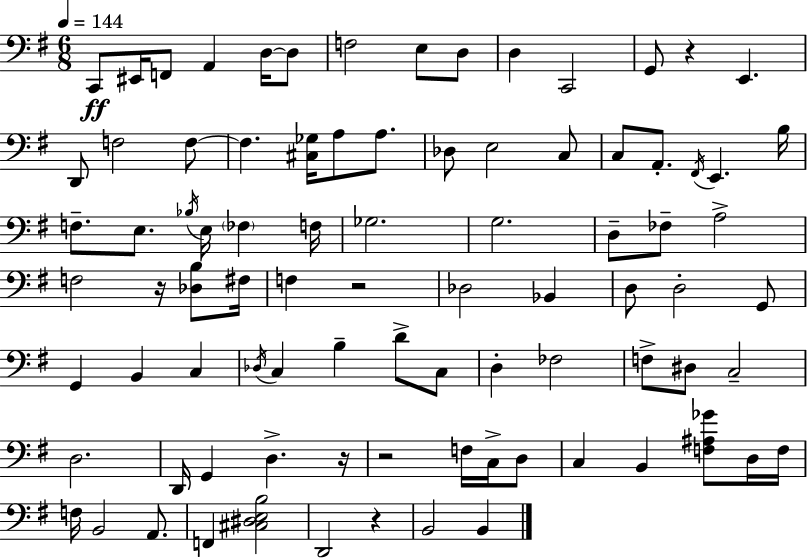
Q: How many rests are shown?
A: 6